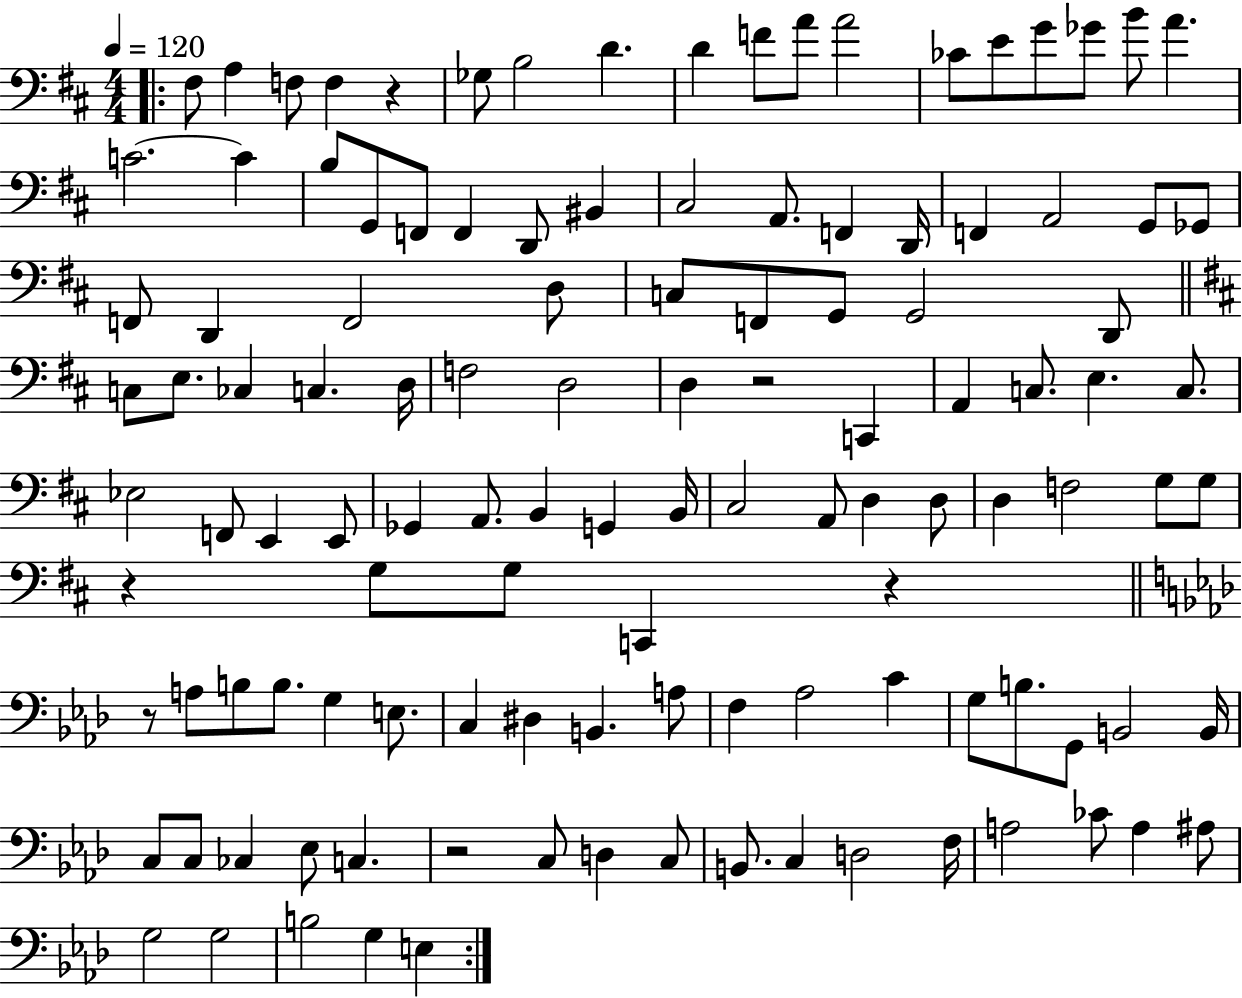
X:1
T:
M:4/4
L:1/8
Q:1/4=120
K:D clef=bass
|: F, A,2 =F, =F,2 z2 | _G, B,4 D3 | D2 =F A A4 | _C E G _G B A3 |
=C6- =C2 | B, G,, =F,, =F,,2 D,, ^B,,2 | C,4 A,,3/2 =F,,2 D,,/2 | =F,,2 A,,4 G,, _G,, |
=F,, D,,2 =F,,4 D, | =C, =F,, G,, G,,4 D,, ||
K:Bm clef=bass
=C, E,3/2 _C,2 =C,3 D,/2 | =F,4 D,4 | D,2 z4 =C,,2 | A,,2 =C,3/2 E,3 =C,3/2 |
_E,4 =F,, =E,,2 =E,, | _G,,2 A,,3/2 B,,2 =G,,2 B,,/2 | C,4 A,, D,2 D, | D,2 =F,4 G, G, |
z2 G, G, =C,,2 z2 ||
K:Fm clef=bass
z =A, =B, =B,3/2 G,2 =E,3/2 | C,2 ^D,2 =B,,3 =A, | F,2 A,4 C2 | G, =B,3/2 G,, =B,,4 =B,,/2 |
C, C, _C,2 E, =C,3 | z4 C, =D,2 C, | =B,,3/2 C,2 =D,4 F,/2 | =A,4 _C =A,2 ^A, |
G,4 G,4 | =B,4 G,2 =E,2 :|